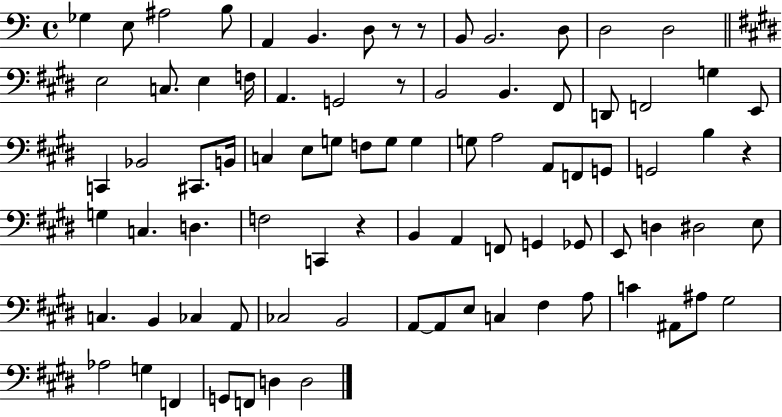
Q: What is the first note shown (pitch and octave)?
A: Gb3